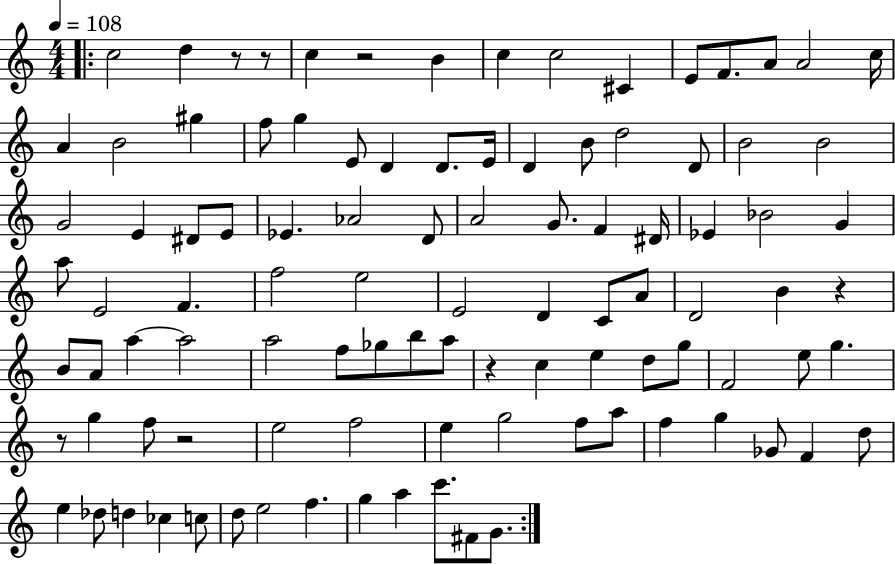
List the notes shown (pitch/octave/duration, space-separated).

C5/h D5/q R/e R/e C5/q R/h B4/q C5/q C5/h C#4/q E4/e F4/e. A4/e A4/h C5/s A4/q B4/h G#5/q F5/e G5/q E4/e D4/q D4/e. E4/s D4/q B4/e D5/h D4/e B4/h B4/h G4/h E4/q D#4/e E4/e Eb4/q. Ab4/h D4/e A4/h G4/e. F4/q D#4/s Eb4/q Bb4/h G4/q A5/e E4/h F4/q. F5/h E5/h E4/h D4/q C4/e A4/e D4/h B4/q R/q B4/e A4/e A5/q A5/h A5/h F5/e Gb5/e B5/e A5/e R/q C5/q E5/q D5/e G5/e F4/h E5/e G5/q. R/e G5/q F5/e R/h E5/h F5/h E5/q G5/h F5/e A5/e F5/q G5/q Gb4/e F4/q D5/e E5/q Db5/e D5/q Cb5/q C5/e D5/e E5/h F5/q. G5/q A5/q C6/e. F#4/e G4/e.